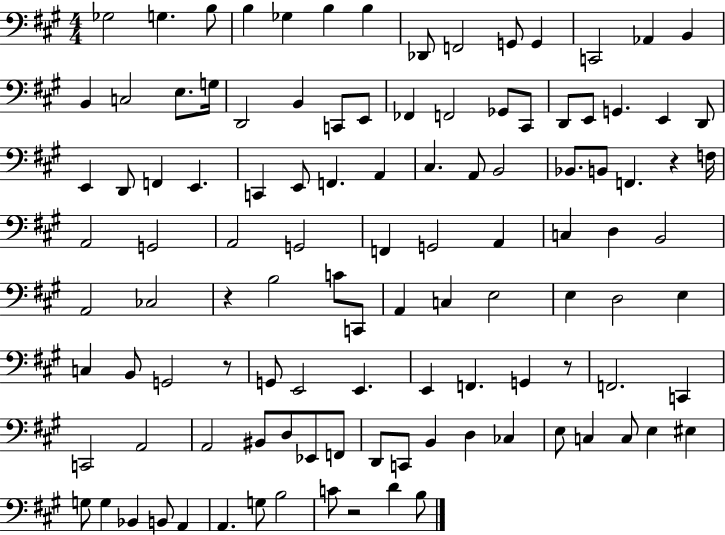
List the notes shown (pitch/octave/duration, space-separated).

Gb3/h G3/q. B3/e B3/q Gb3/q B3/q B3/q Db2/e F2/h G2/e G2/q C2/h Ab2/q B2/q B2/q C3/h E3/e. G3/s D2/h B2/q C2/e E2/e Fb2/q F2/h Gb2/e C#2/e D2/e E2/e G2/q. E2/q D2/e E2/q D2/e F2/q E2/q. C2/q E2/e F2/q. A2/q C#3/q. A2/e B2/h Bb2/e. B2/e F2/q. R/q F3/s A2/h G2/h A2/h G2/h F2/q G2/h A2/q C3/q D3/q B2/h A2/h Cb3/h R/q B3/h C4/e C2/e A2/q C3/q E3/h E3/q D3/h E3/q C3/q B2/e G2/h R/e G2/e E2/h E2/q. E2/q F2/q. G2/q R/e F2/h. C2/q C2/h A2/h A2/h B#2/e D3/e Eb2/e F2/e D2/e C2/e B2/q D3/q Cb3/q E3/e C3/q C3/e E3/q E#3/q G3/e G3/q Bb2/q B2/e A2/q A2/q. G3/e B3/h C4/e R/h D4/q B3/e